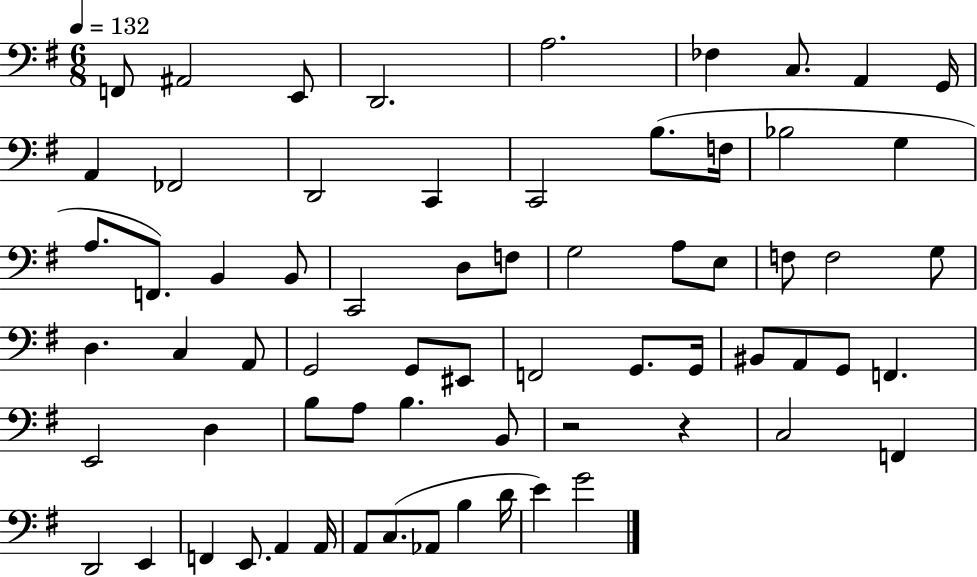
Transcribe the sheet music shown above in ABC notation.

X:1
T:
M:6/8
L:1/8
Q:1/4=132
K:G clef=bass
=F,, ^A,,4 E,, | D,,6 | A,6 | _F,2 C,3/2 A,,2 G,,/2 |
A,,2 _F,,4 | D,,4 C,,2 | C,,4 (B,3/2 =F,/2 | _B,4 G,2 |
A,3/2 =F,,3/2) B,,2 B,, | C,,4 D, =F, | G,4 A, E, | =F, =F,4 G, |
D,3 C,2 A,, | G,,4 G,, ^E,, | =F,,4 G,,3/2 G,,/2 | ^B,, A,, G,, =F,,3 |
E,,4 D,2 | B, A, B,3 B,, | z4 z2 | C,4 =F,,2 |
D,,4 E,,2 | =F,,2 E,,3/2 A,,2 A,,/2 | A,, (C,3/2 _A,, B,2 D/2 | E2) G4 |]